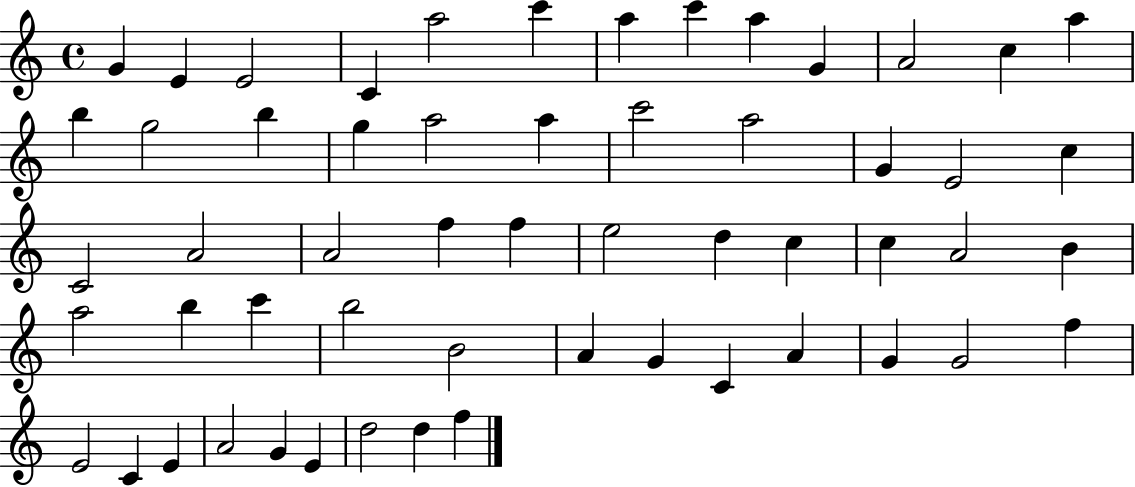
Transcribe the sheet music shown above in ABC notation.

X:1
T:
M:C
L:1/8
K:C
G2 E2 E4 | C2 a4 c'2 | a2 c'2 a2 G2 | A4 c2 a2 |
b2 g4 b2 | g2 a4 a2 | c'4 a4 | G2 E4 c2 |
C4 A4 | A4 f2 f2 | e4 d2 c2 | c2 A4 B2 |
a4 b2 c'2 | b4 B4 | A2 G2 C2 A2 | G2 G4 f2 |
E4 C2 E2 | A4 G2 E2 | d4 d2 f2 |]